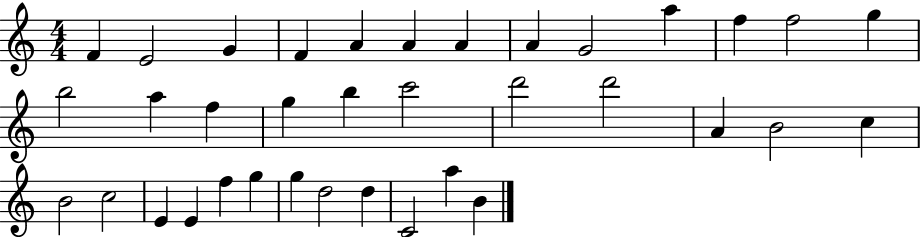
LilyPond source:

{
  \clef treble
  \numericTimeSignature
  \time 4/4
  \key c \major
  f'4 e'2 g'4 | f'4 a'4 a'4 a'4 | a'4 g'2 a''4 | f''4 f''2 g''4 | \break b''2 a''4 f''4 | g''4 b''4 c'''2 | d'''2 d'''2 | a'4 b'2 c''4 | \break b'2 c''2 | e'4 e'4 f''4 g''4 | g''4 d''2 d''4 | c'2 a''4 b'4 | \break \bar "|."
}